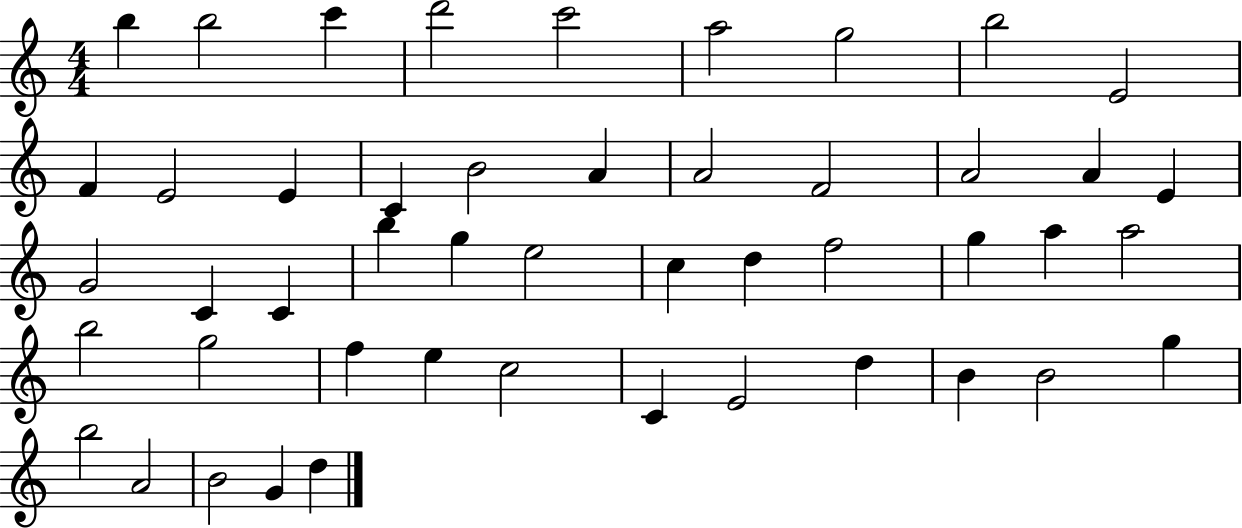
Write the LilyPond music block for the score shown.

{
  \clef treble
  \numericTimeSignature
  \time 4/4
  \key c \major
  b''4 b''2 c'''4 | d'''2 c'''2 | a''2 g''2 | b''2 e'2 | \break f'4 e'2 e'4 | c'4 b'2 a'4 | a'2 f'2 | a'2 a'4 e'4 | \break g'2 c'4 c'4 | b''4 g''4 e''2 | c''4 d''4 f''2 | g''4 a''4 a''2 | \break b''2 g''2 | f''4 e''4 c''2 | c'4 e'2 d''4 | b'4 b'2 g''4 | \break b''2 a'2 | b'2 g'4 d''4 | \bar "|."
}